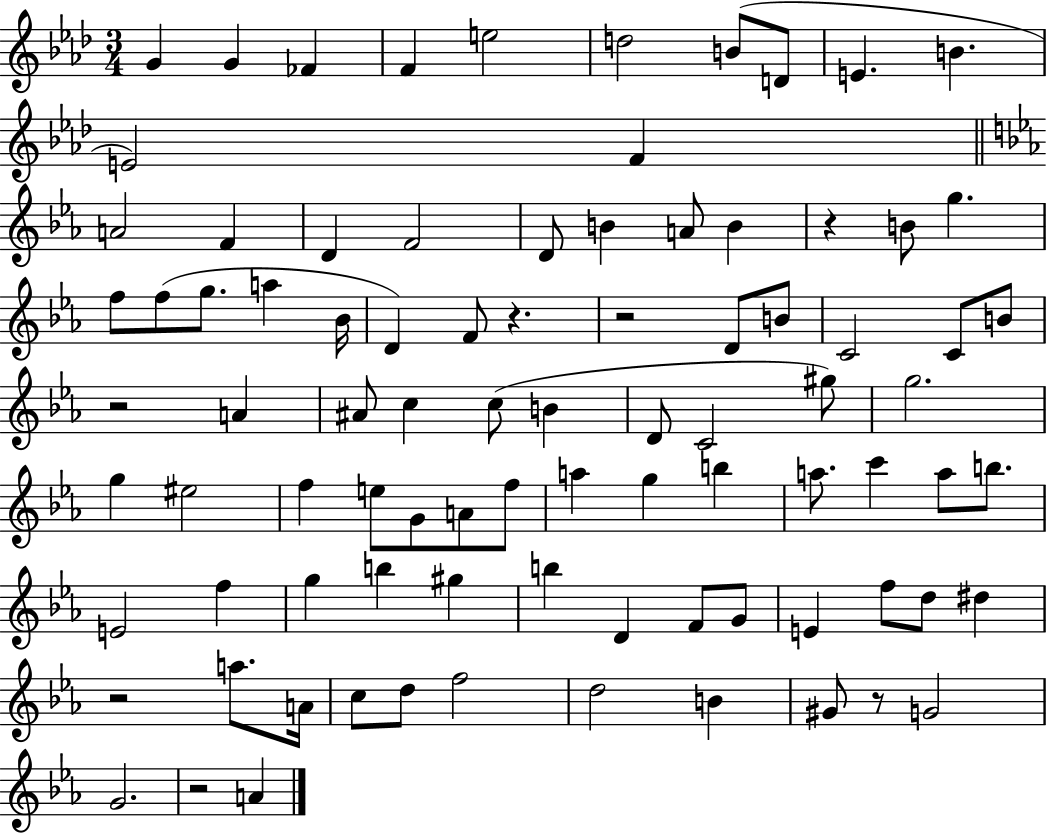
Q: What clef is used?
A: treble